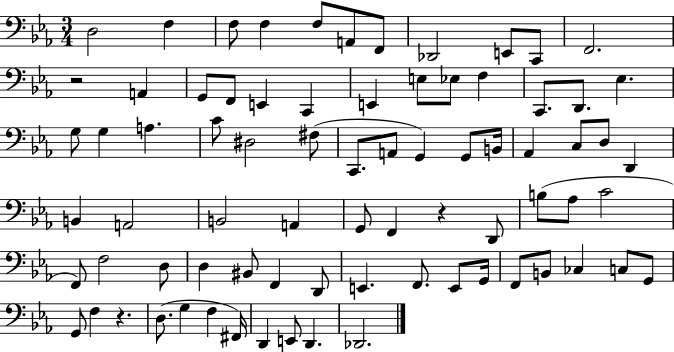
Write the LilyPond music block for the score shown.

{
  \clef bass
  \numericTimeSignature
  \time 3/4
  \key ees \major
  d2 f4 | f8 f4 f8 a,8 f,8 | des,2 e,8 c,8 | f,2. | \break r2 a,4 | g,8 f,8 e,4 c,4 | e,4 e8 ees8 f4 | c,8. d,8. ees4. | \break g8 g4 a4. | c'8 dis2 fis8( | c,8. a,8 g,4) g,8 b,16 | aes,4 c8 d8 d,4 | \break b,4 a,2 | b,2 a,4 | g,8 f,4 r4 d,8 | b8( aes8 c'2 | \break f,8) f2 d8 | d4 bis,8 f,4 d,8 | e,4. f,8. e,8 g,16 | f,8 b,8 ces4 c8 g,8 | \break g,8 f4 r4. | d8.( g4 f4 fis,16) | d,4 e,8 d,4. | des,2. | \break \bar "|."
}